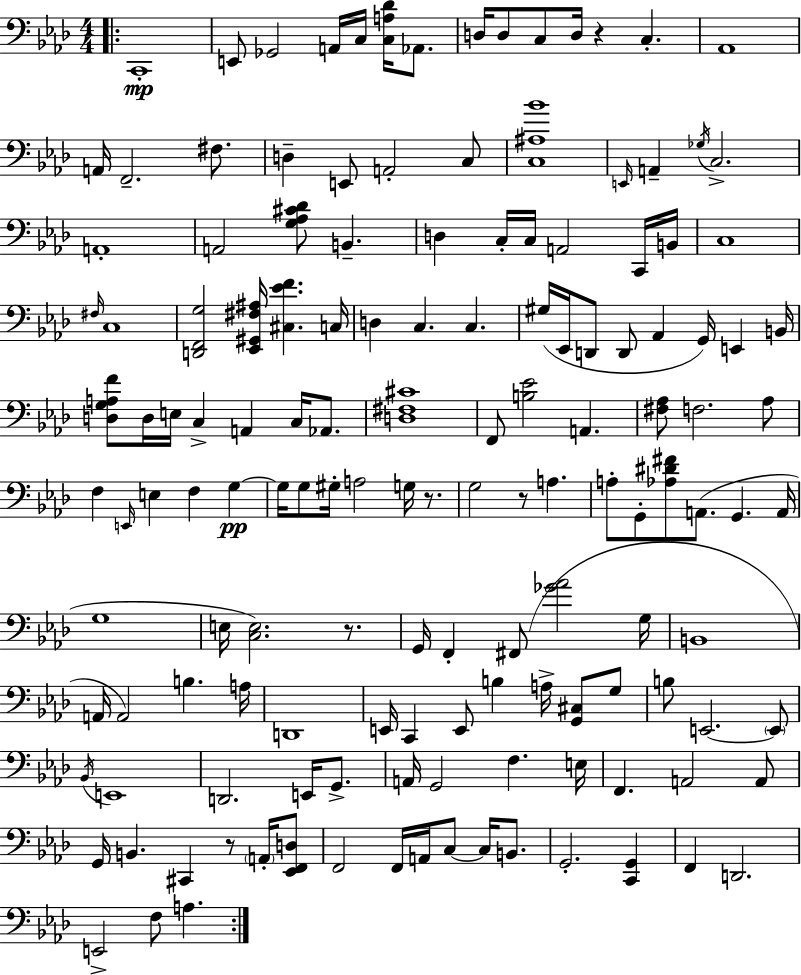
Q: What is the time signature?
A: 4/4